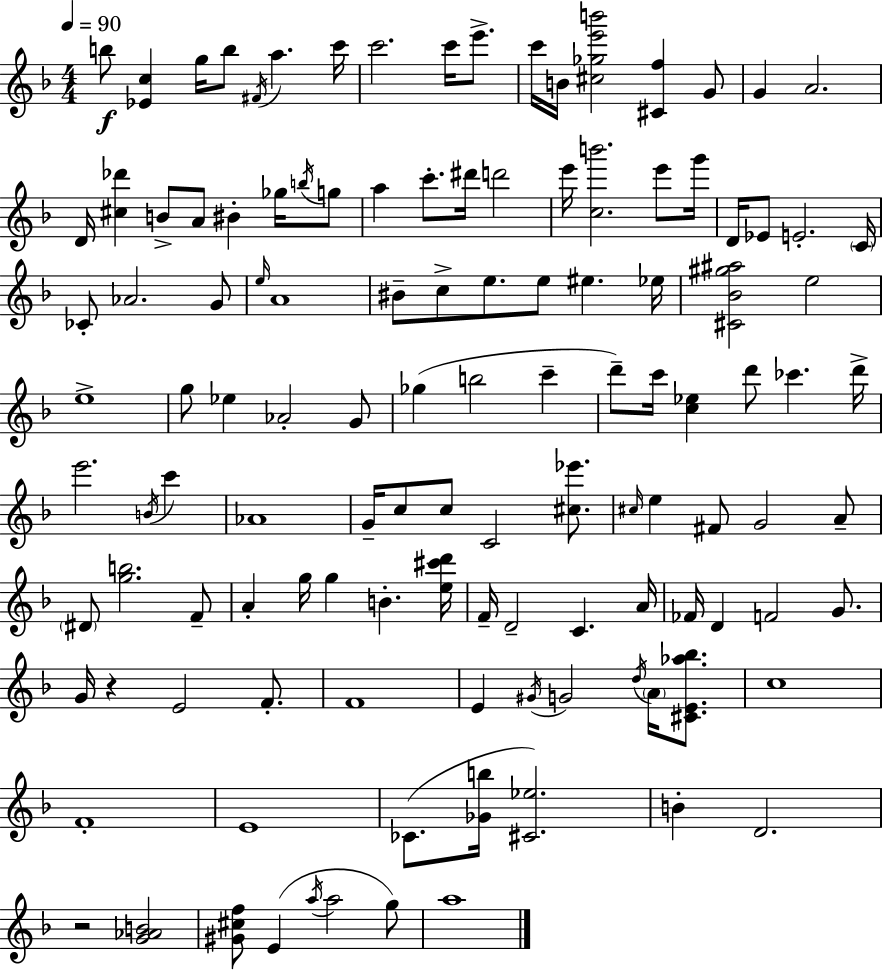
B5/e [Eb4,C5]/q G5/s B5/e {F#4/s} A5/q. C6/s C6/h. C6/s E6/e. C6/s B4/s [C#5,Gb5,E6,B6]/h [C#4,F5]/q G4/e G4/q A4/h. D4/s [C#5,Db6]/q B4/e A4/e B#4/q Gb5/s {B5/s} G5/e A5/q C6/e. D#6/s D6/h E6/s [C5,B6]/h. E6/e G6/s D4/s Eb4/e E4/h. C4/s Cb4/e Ab4/h. G4/e {E5/s} A4/w B#4/e C5/e E5/e. E5/e E#5/q. Eb5/s [C#4,Bb4,G#5,A#5]/h E5/h E5/w G5/e Eb5/q Ab4/h G4/e Gb5/q B5/h C6/q D6/e C6/s [C5,Eb5]/q D6/e Cb6/q. D6/s E6/h. {B4/s} C6/q Ab4/w G4/s C5/e C5/e C4/h [C#5,Eb6]/e. {C#5/s} E5/q F#4/e G4/h A4/e D#4/e [G5,B5]/h. F4/e A4/q G5/s G5/q B4/q. [E5,C#6,D6]/s F4/s D4/h C4/q. A4/s Fb4/s D4/q F4/h G4/e. G4/s R/q E4/h F4/e. F4/w E4/q {G#4/s} G4/h {D5/s} A4/s [C#4,E4,Ab5,Bb5]/e. C5/w F4/w E4/w Cb4/e. [Gb4,B5]/s [C#4,Eb5]/h. B4/q D4/h. R/h [G4,Ab4,B4]/h [G#4,C#5,F5]/e E4/q {A5/s} A5/h G5/e A5/w